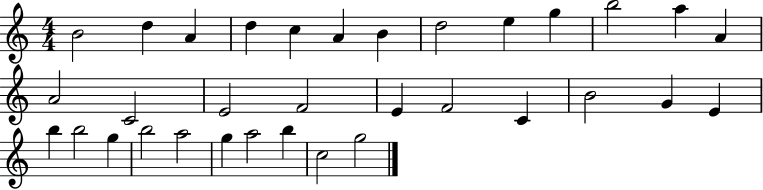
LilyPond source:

{
  \clef treble
  \numericTimeSignature
  \time 4/4
  \key c \major
  b'2 d''4 a'4 | d''4 c''4 a'4 b'4 | d''2 e''4 g''4 | b''2 a''4 a'4 | \break a'2 c'2 | e'2 f'2 | e'4 f'2 c'4 | b'2 g'4 e'4 | \break b''4 b''2 g''4 | b''2 a''2 | g''4 a''2 b''4 | c''2 g''2 | \break \bar "|."
}